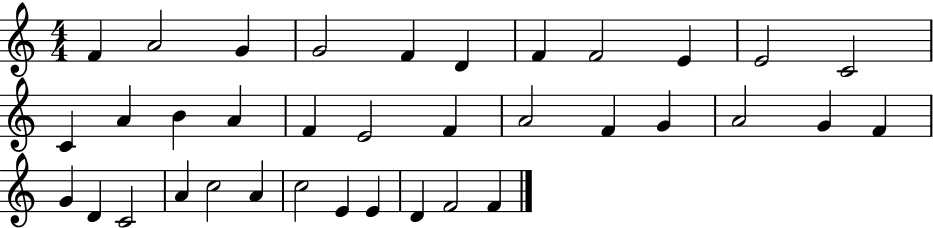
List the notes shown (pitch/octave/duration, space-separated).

F4/q A4/h G4/q G4/h F4/q D4/q F4/q F4/h E4/q E4/h C4/h C4/q A4/q B4/q A4/q F4/q E4/h F4/q A4/h F4/q G4/q A4/h G4/q F4/q G4/q D4/q C4/h A4/q C5/h A4/q C5/h E4/q E4/q D4/q F4/h F4/q